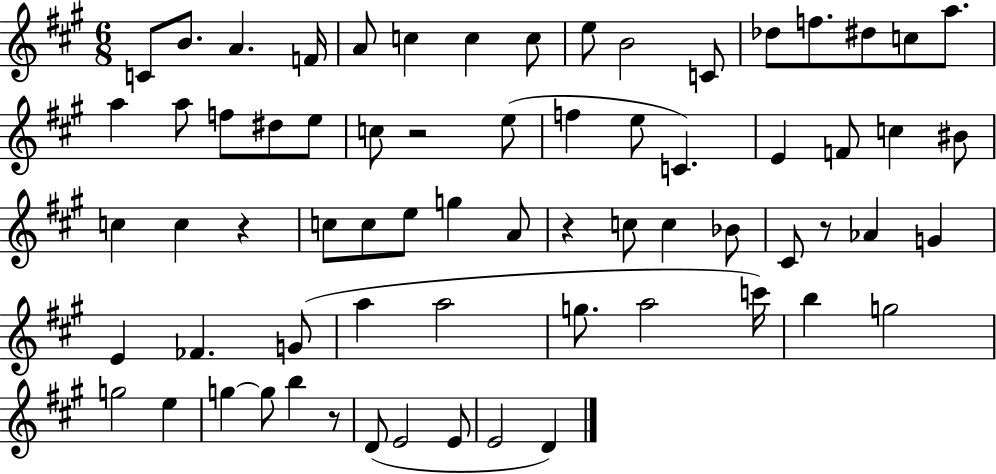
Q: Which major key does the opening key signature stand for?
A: A major